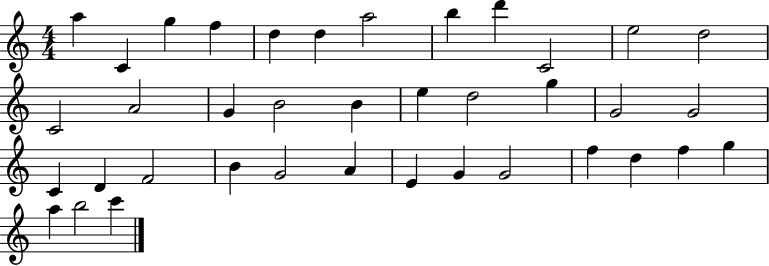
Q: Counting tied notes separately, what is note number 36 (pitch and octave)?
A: A5